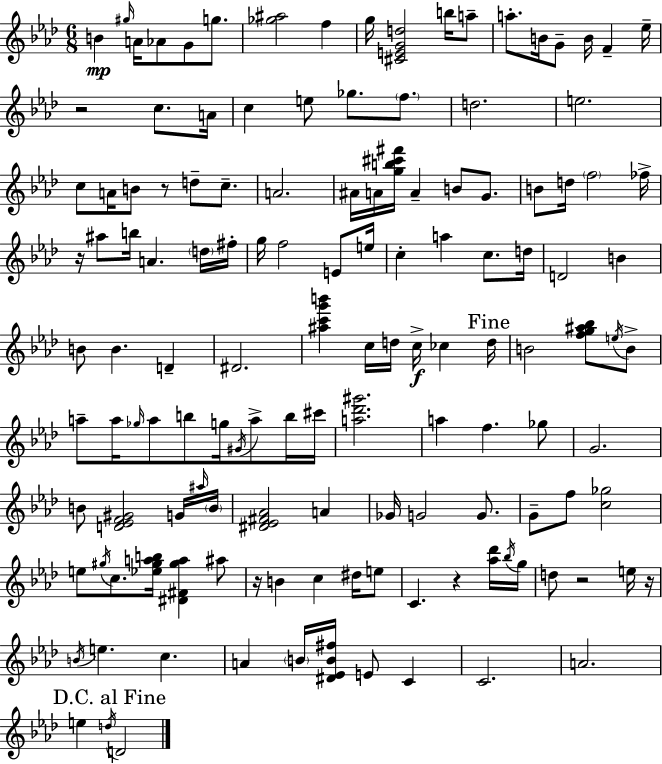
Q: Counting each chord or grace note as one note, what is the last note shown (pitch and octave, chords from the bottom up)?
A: D4